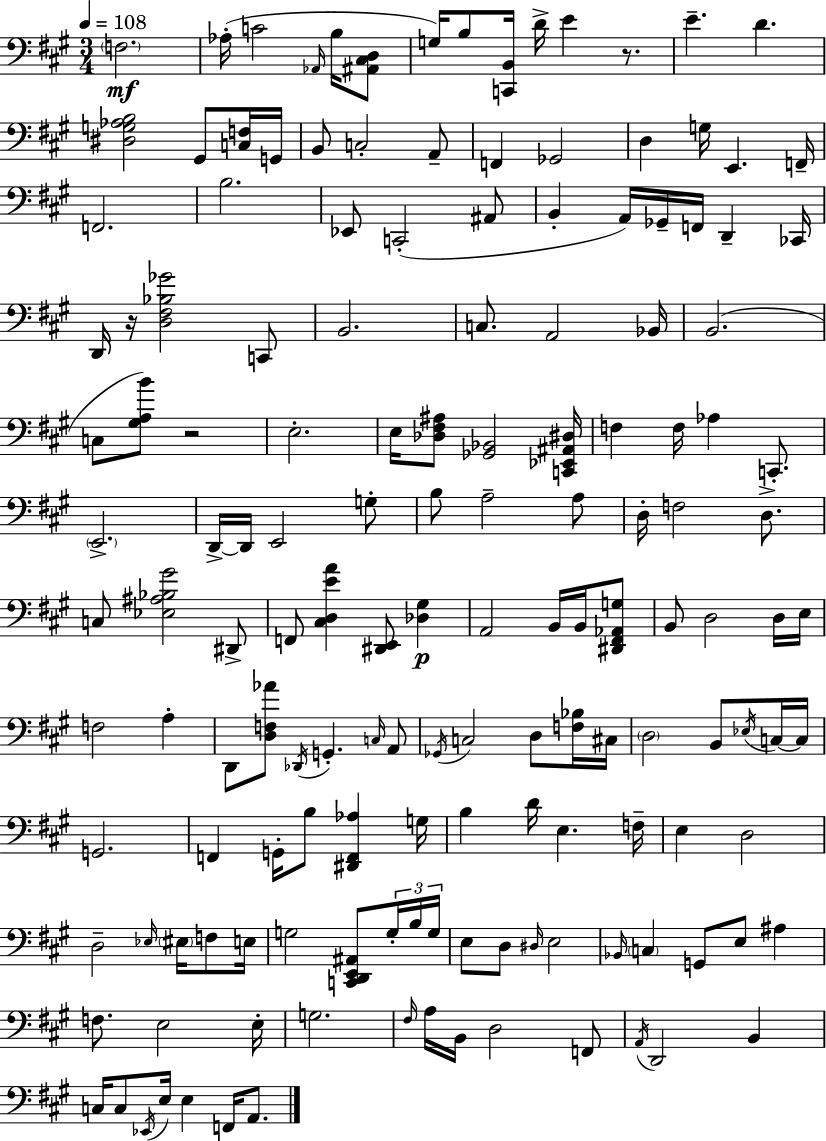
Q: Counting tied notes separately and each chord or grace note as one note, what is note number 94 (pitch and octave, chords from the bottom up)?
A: [F3,Bb3]